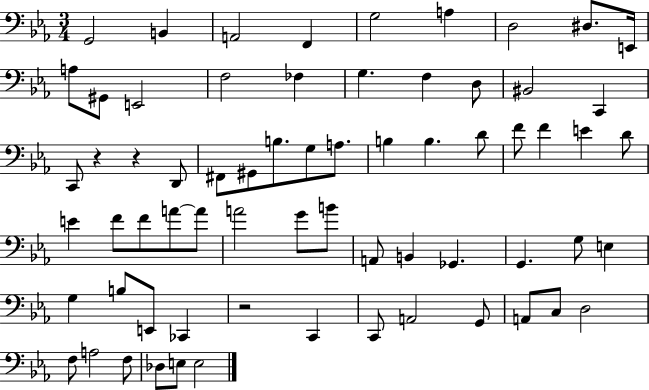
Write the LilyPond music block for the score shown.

{
  \clef bass
  \numericTimeSignature
  \time 3/4
  \key ees \major
  g,2 b,4 | a,2 f,4 | g2 a4 | d2 dis8. e,16 | \break a8 gis,8 e,2 | f2 fes4 | g4. f4 d8 | bis,2 c,4 | \break c,8 r4 r4 d,8 | fis,8 gis,8 b8. g8 a8. | b4 b4. d'8 | f'8 f'4 e'4 d'8 | \break e'4 f'8 f'8 a'8~ a'8 | a'2 g'8 b'8 | a,8 b,4 ges,4. | g,4. g8 e4 | \break g4 b8 e,8 ces,4 | r2 c,4 | c,8 a,2 g,8 | a,8 c8 d2 | \break f8 a2 f8 | des8 e8 e2 | \bar "|."
}